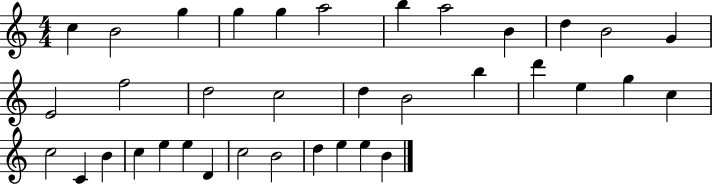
X:1
T:
M:4/4
L:1/8
K:C
c2 B4 g2 | g2 g2 a4 | b2 a4 B2 | d2 B4 G2 |
E4 f4 | d4 c4 | d2 B4 b2 | d'2 e2 g2 c2 |
c4 C2 B2 | c2 e2 e2 D2 | c4 B4 | d2 e2 e2 B2 |]